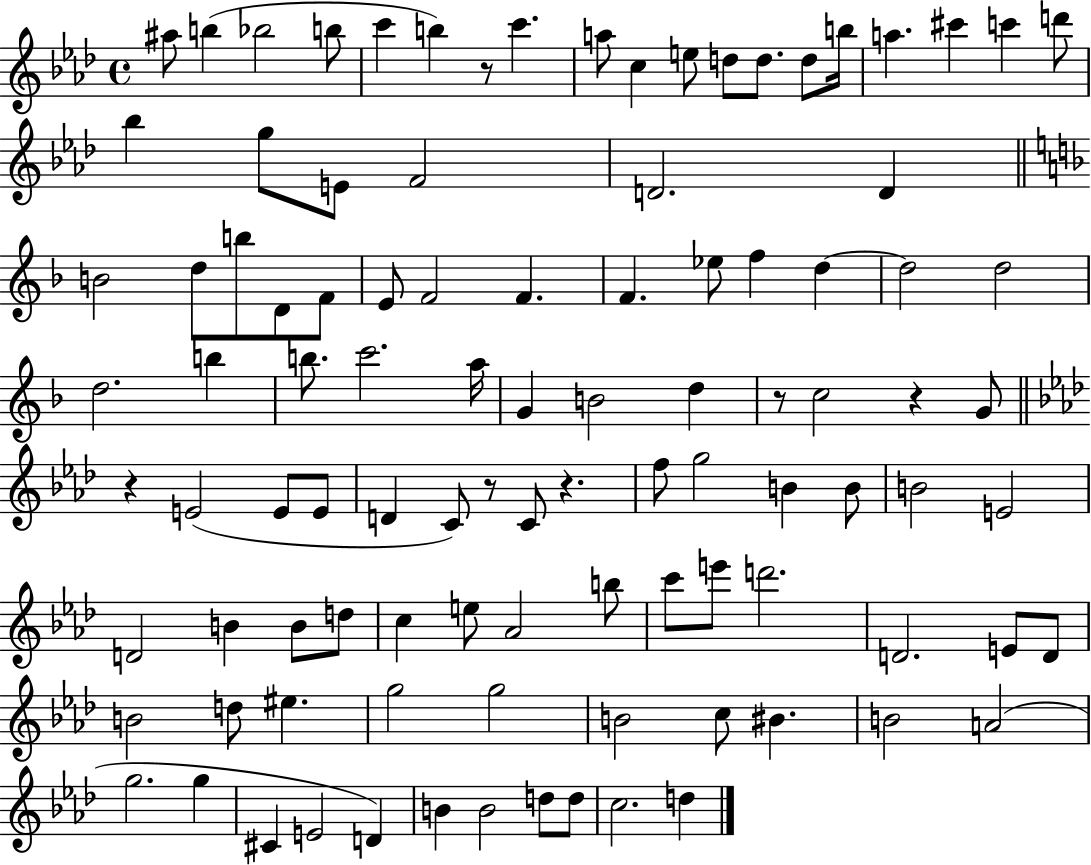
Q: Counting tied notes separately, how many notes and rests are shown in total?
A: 101